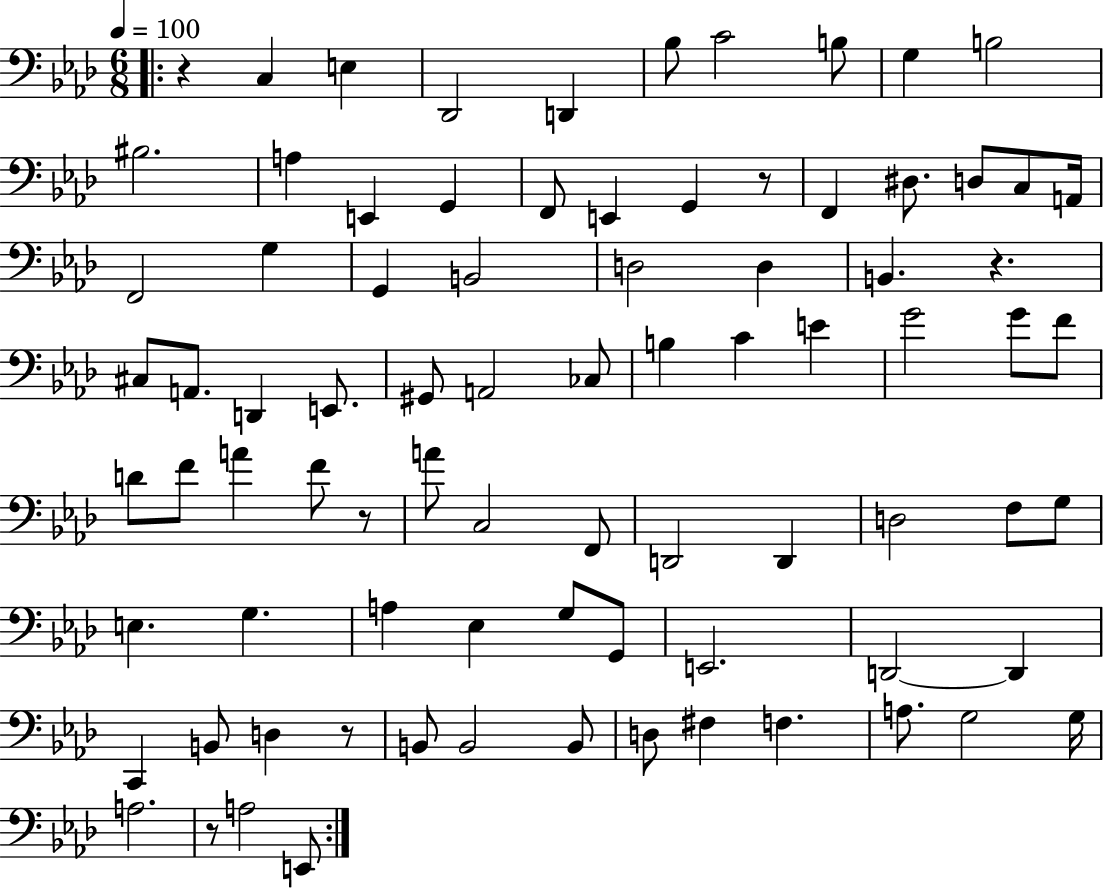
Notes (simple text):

R/q C3/q E3/q Db2/h D2/q Bb3/e C4/h B3/e G3/q B3/h B#3/h. A3/q E2/q G2/q F2/e E2/q G2/q R/e F2/q D#3/e. D3/e C3/e A2/s F2/h G3/q G2/q B2/h D3/h D3/q B2/q. R/q. C#3/e A2/e. D2/q E2/e. G#2/e A2/h Cb3/e B3/q C4/q E4/q G4/h G4/e F4/e D4/e F4/e A4/q F4/e R/e A4/e C3/h F2/e D2/h D2/q D3/h F3/e G3/e E3/q. G3/q. A3/q Eb3/q G3/e G2/e E2/h. D2/h D2/q C2/q B2/e D3/q R/e B2/e B2/h B2/e D3/e F#3/q F3/q. A3/e. G3/h G3/s A3/h. R/e A3/h E2/e